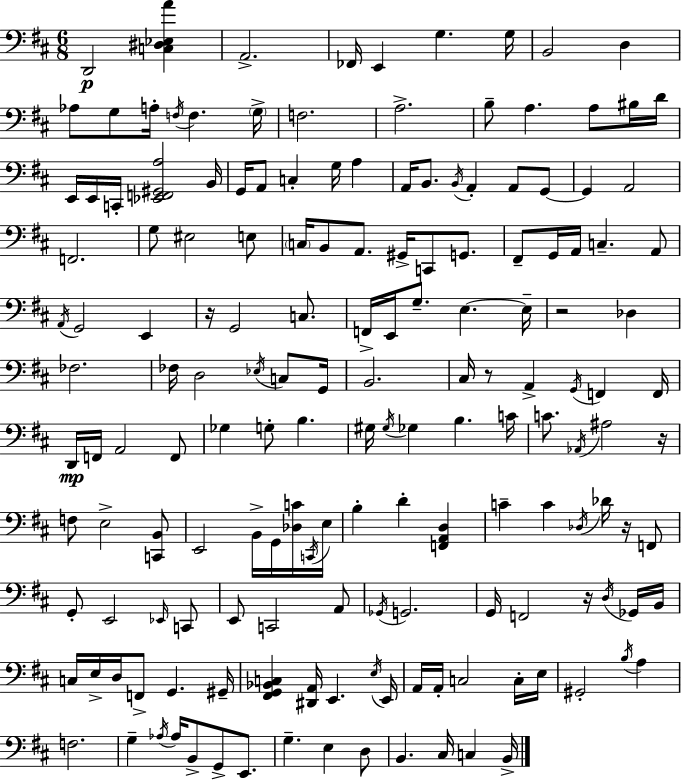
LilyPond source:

{
  \clef bass
  \numericTimeSignature
  \time 6/8
  \key d \major
  d,2\p <c dis ees a'>4 | a,2.-> | fes,16 e,4 g4. g16 | b,2 d4 | \break aes8 g8 a16-. \acciaccatura { f16 } f4. \parenthesize g16-> | f2. | a2.-> | b8-- a4. a8 bis16 d'16 | \break e,16 e,16 c,16-. <ees, f, gis, a>2 b,16 | g,16 a,8 c4-. g16 a4 | a,16 b,8. \acciaccatura { b,16 } a,4-. a,8 g,8~ | g,4 a,2 | \break f,2. | g8 eis2 e8 | \parenthesize c16 b,8 a,8. gis,16-> c,8 g,8. | fis,8-- g,16 a,16 c4.-- a,8 | \break \acciaccatura { a,16 } g,2 e,4 | r16 g,2 c8. | f,16-> e,16 g8.-- e4.~ e16-- | r2 des4 | \break fes2. | fes16 d2 \acciaccatura { ees16 } c8 g,16 | b,2. | cis16 r8 a,4-> \acciaccatura { g,16 } f,4 f,16 | \break d,16\mp f,16 a,2 f,8 | ges4 g8-. b4. | gis16 \acciaccatura { gis16 } ges4 b4. c'16 | c'8. \acciaccatura { aes,16 } ais2 r16 | \break f8 e2-> <c, b,>8 | e,2 b,16-> g,16 <des c'>16 \acciaccatura { c,16 } e16 | b4-. d'4-. <f, a, d>4 | c'4-- c'4 \acciaccatura { des16 } des'16 r16 f,8 | \break g,8-. e,2 \grace { ees,16 } c,8 | e,8 c,2 a,8 | \acciaccatura { ges,16 } g,2. | g,16 f,2 r16 \acciaccatura { d16 } ges,16 b,16 | \break c16 e16-> d16 f,8-> g,4. gis,16-- | <fis, g, bes, c>4 <dis, a,>16 e,4. \acciaccatura { e16 } e,16 | a,16 a,16-. c2 c16-. e16 | gis,2-. \acciaccatura { b16 } a4 | \break f2. | g4-- \acciaccatura { aes16 } aes16 b,8-> g,8-> e,8. | g4.-- e4 d8 | b,4. cis16 c4 b,16-> | \break \bar "|."
}